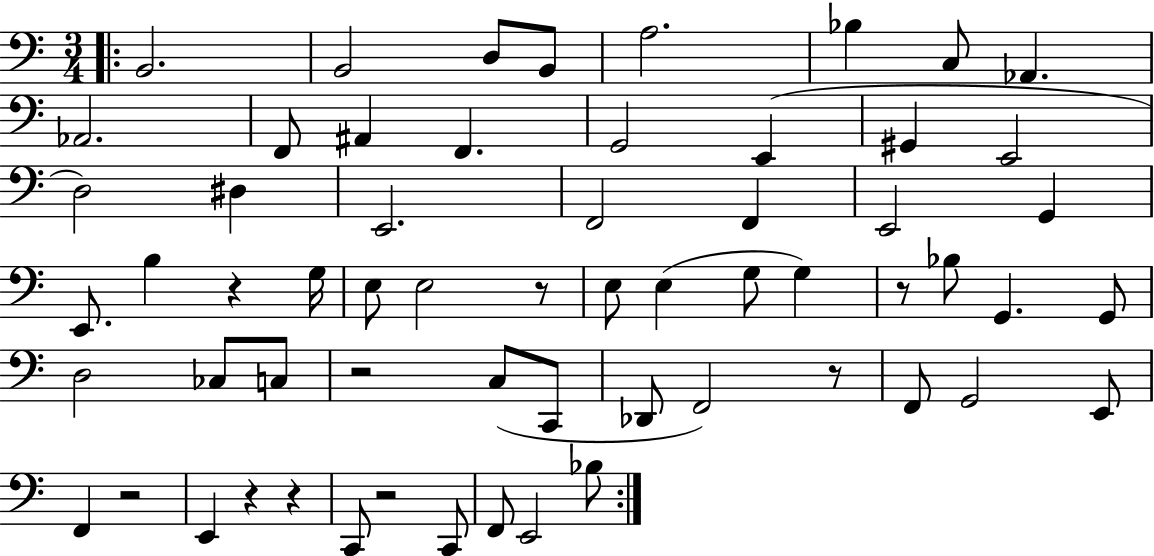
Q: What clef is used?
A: bass